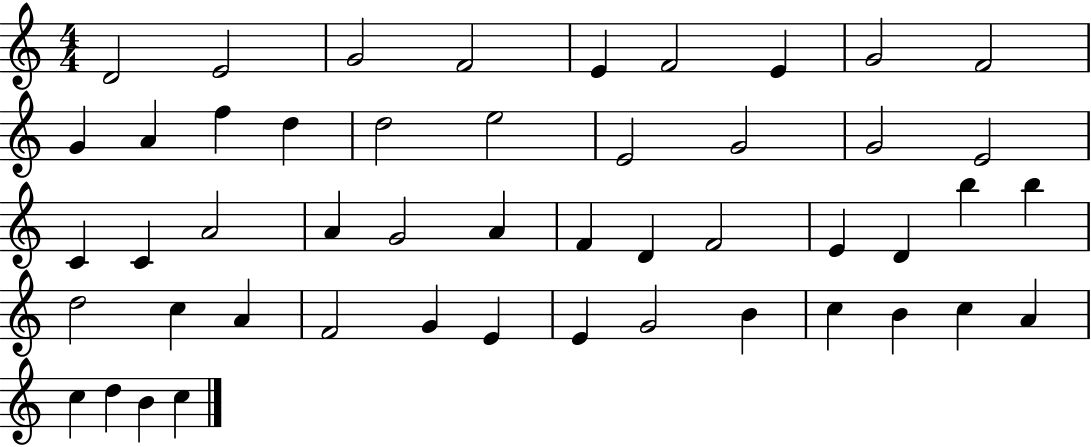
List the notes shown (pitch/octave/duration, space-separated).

D4/h E4/h G4/h F4/h E4/q F4/h E4/q G4/h F4/h G4/q A4/q F5/q D5/q D5/h E5/h E4/h G4/h G4/h E4/h C4/q C4/q A4/h A4/q G4/h A4/q F4/q D4/q F4/h E4/q D4/q B5/q B5/q D5/h C5/q A4/q F4/h G4/q E4/q E4/q G4/h B4/q C5/q B4/q C5/q A4/q C5/q D5/q B4/q C5/q